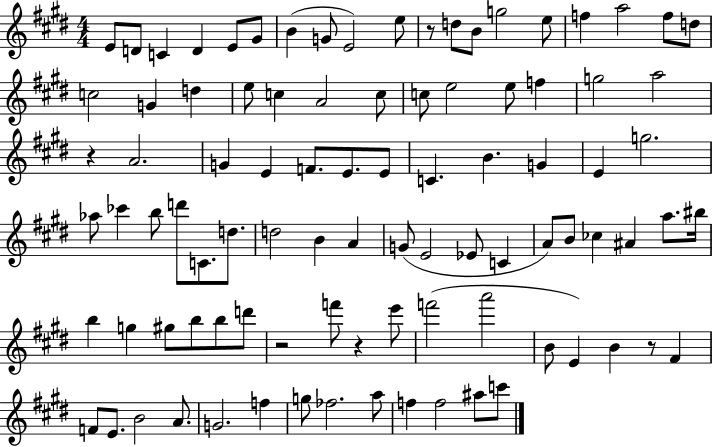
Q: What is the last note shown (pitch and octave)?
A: C6